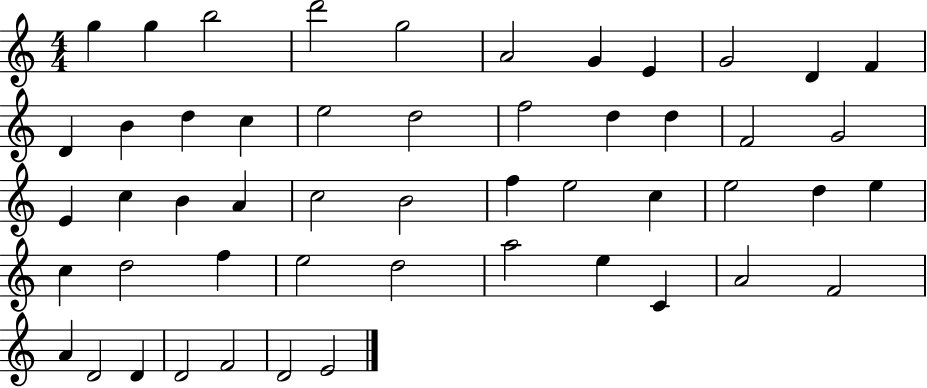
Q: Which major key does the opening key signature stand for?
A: C major